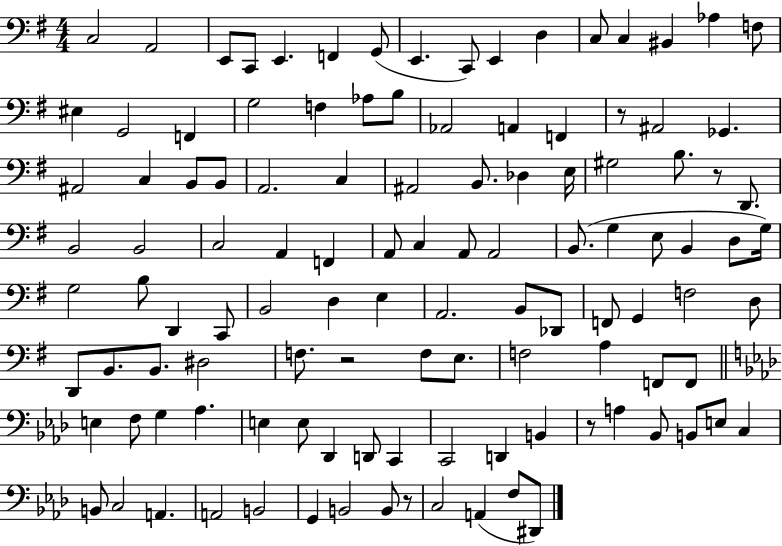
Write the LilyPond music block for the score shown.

{
  \clef bass
  \numericTimeSignature
  \time 4/4
  \key g \major
  c2 a,2 | e,8 c,8 e,4. f,4 g,8( | e,4. c,8) e,4 d4 | c8 c4 bis,4 aes4 f8 | \break eis4 g,2 f,4 | g2 f4 aes8 b8 | aes,2 a,4 f,4 | r8 ais,2 ges,4. | \break ais,2 c4 b,8 b,8 | a,2. c4 | ais,2 b,8. des4 e16 | gis2 b8. r8 d,8. | \break b,2 b,2 | c2 a,4 f,4 | a,8 c4 a,8 a,2 | b,8.( g4 e8 b,4 d8 g16) | \break g2 b8 d,4 c,8 | b,2 d4 e4 | a,2. b,8 des,8 | f,8 g,4 f2 d8 | \break d,8 b,8. b,8. dis2 | f8. r2 f8 e8. | f2 a4 f,8 f,8 | \bar "||" \break \key aes \major e4 f8 g4 aes4. | e4 e8 des,4 d,8 c,4 | c,2 d,4 b,4 | r8 a4 bes,8 b,8 e8 c4 | \break b,8 c2 a,4. | a,2 b,2 | g,4 b,2 b,8 r8 | c2 a,4( f8 dis,8) | \break \bar "|."
}